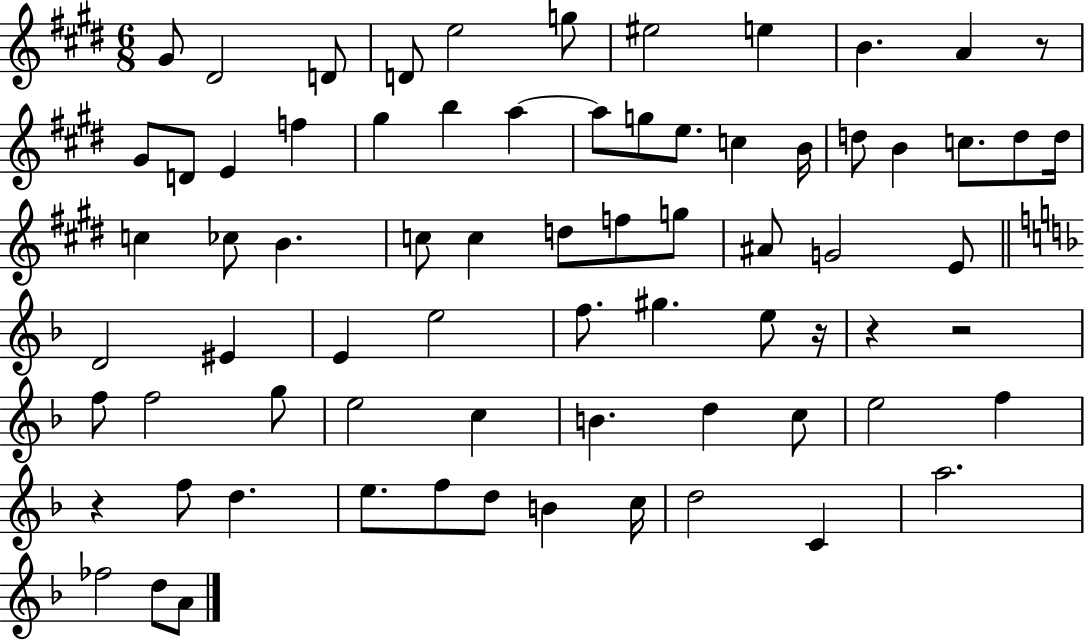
X:1
T:
M:6/8
L:1/8
K:E
G D4 =D | =D e4 =g | ^e4 =e2 | B3 A2 z |
G =D E2 =f2 | g2 b2 a2- | a =g e3/2 =c2 B/2 | =d B2 =c3/2 =d =d/2 |
=c2 _c B3 | =c =c2 =d =f =g | ^A =G4 E ||
K:F
D4 ^E2 | E2 e4 | f3/2 ^g3 e z/2 | z2 z4 |
f f4 g | e4 c2 | =B3 d2 c | e4 f2 |
z2 f d3 | e3/2 f d =B2 c/2 | d4 C2 | a6 |
_f4 d A |]